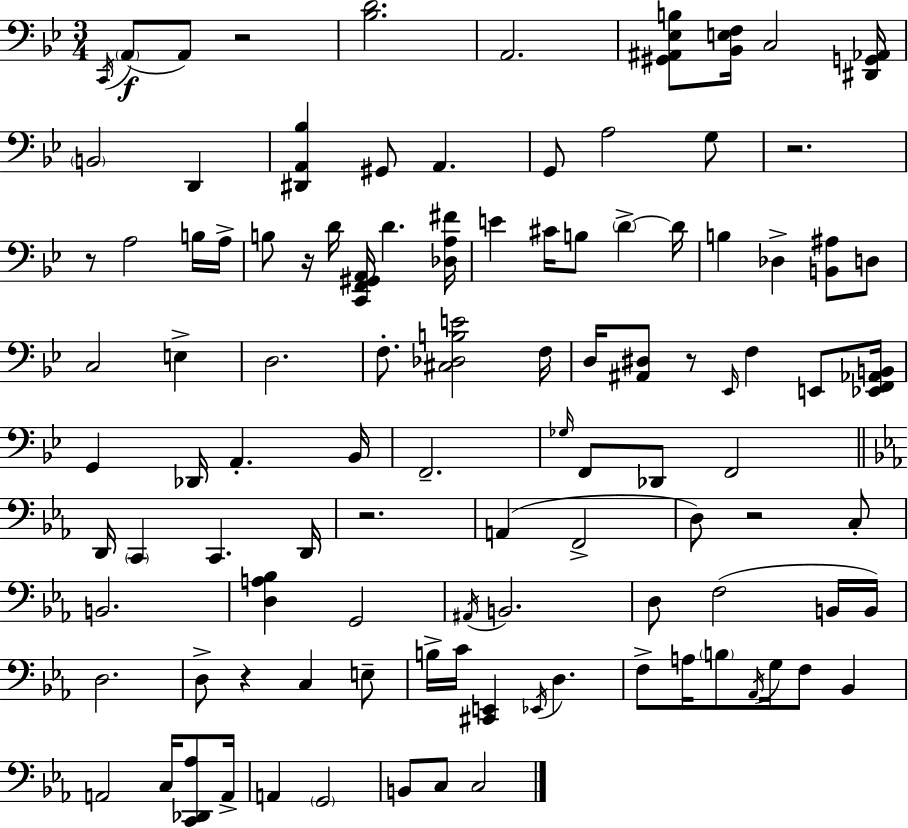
X:1
T:
M:3/4
L:1/8
K:Gm clef=bass
{/C,,/2} (!f!A,, A,,) z4 | [B,D]6 | A,,6 | [^G,,^A,,E,=B,] [_B,,=E,F,]/2 C,4 [^D,,=G,,_A,,]/2 |
=B,,4 D,,2 | [^D,,A,,B,]2 ^G,, A,,3 | G,, A,4 G, | z6 |
z A,4 =B,/2 !accent!A,/2 | =B, z/2 D/2 [C,,F,,^G,,A,,]/2 D3 [_D,A,^F]/2 | =E2 ^C/2 =B, !accent!D2- D/2 | =B,2 !accent!_D,2 [=B,,^A,] =D, |
C,4 !accent!=E,2 | D,6 | .F,3/2 [^C,_D,=B,=E]4 F,/2 | D,/2 [^A,,^D,] z {E,,/2} F,2 =E,, [_E,,F,,_A,,=B,,]/2 |
G,,2 _D,,/2 .A,,3 B,,/2 | !tenuto!F,,6 | {_G,/2} F,, _D,, F,,4 ||
K:Eb clef=bass
D,,/2 C,,2 C,,3 D,,/2 | z6 | (=A,,2 !accent!F,,4 | D,) z4 .C, |
=B,,6 | [D,=A,B,]2 G,,4 | {/^A,,/2} =B,,6 | D, (F,4 =B,,/2 =B,,/2) |
D,6 | !accent!D, z2 C,2 !tenuto!=E, | !accent!=B,/2 C/2 [^C,,=E,,]2 {/_E,,/2} D,3 | !accent!F, =A,/2 =B, {/_A,,/2} G,/2 F, _B,,2 |
=A,,4 C,/2 [C,,_D,,_A,] !accent!=A,,/2 | =A,,2 G,,4 | =B,, C, C,4 |]